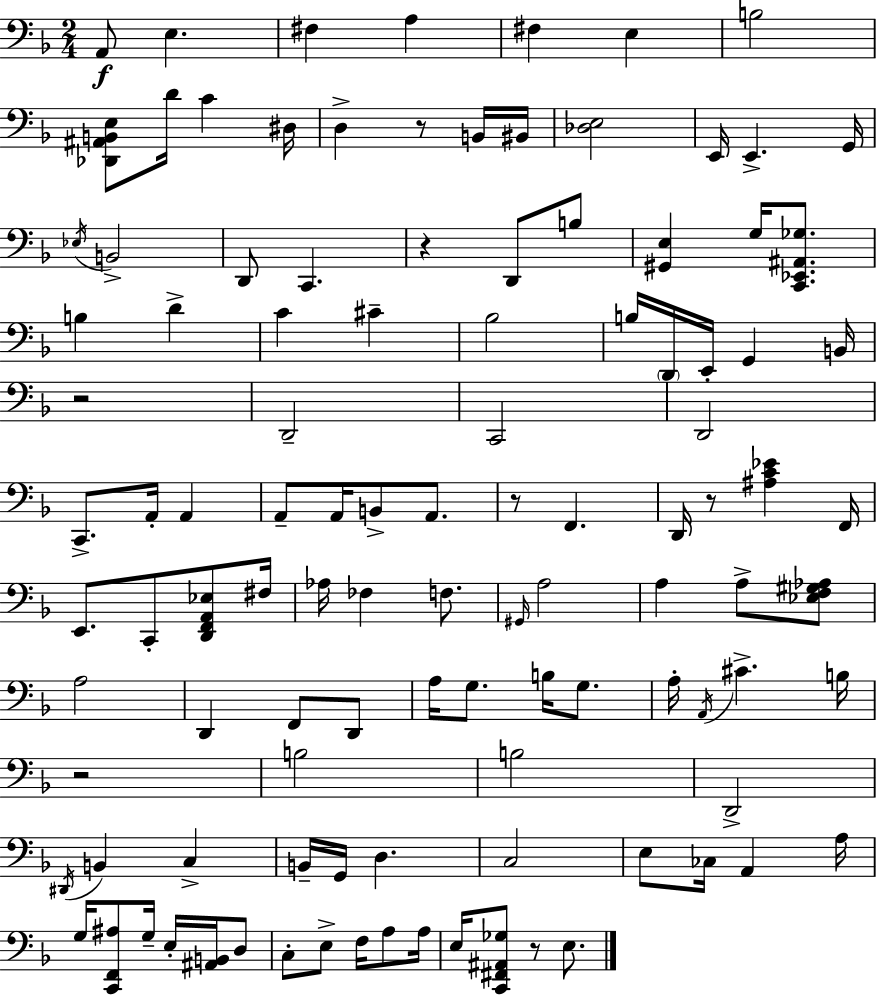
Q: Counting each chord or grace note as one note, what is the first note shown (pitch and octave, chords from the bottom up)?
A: A2